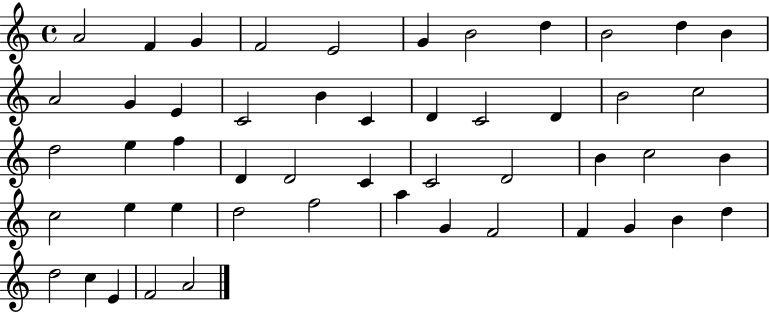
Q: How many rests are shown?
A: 0